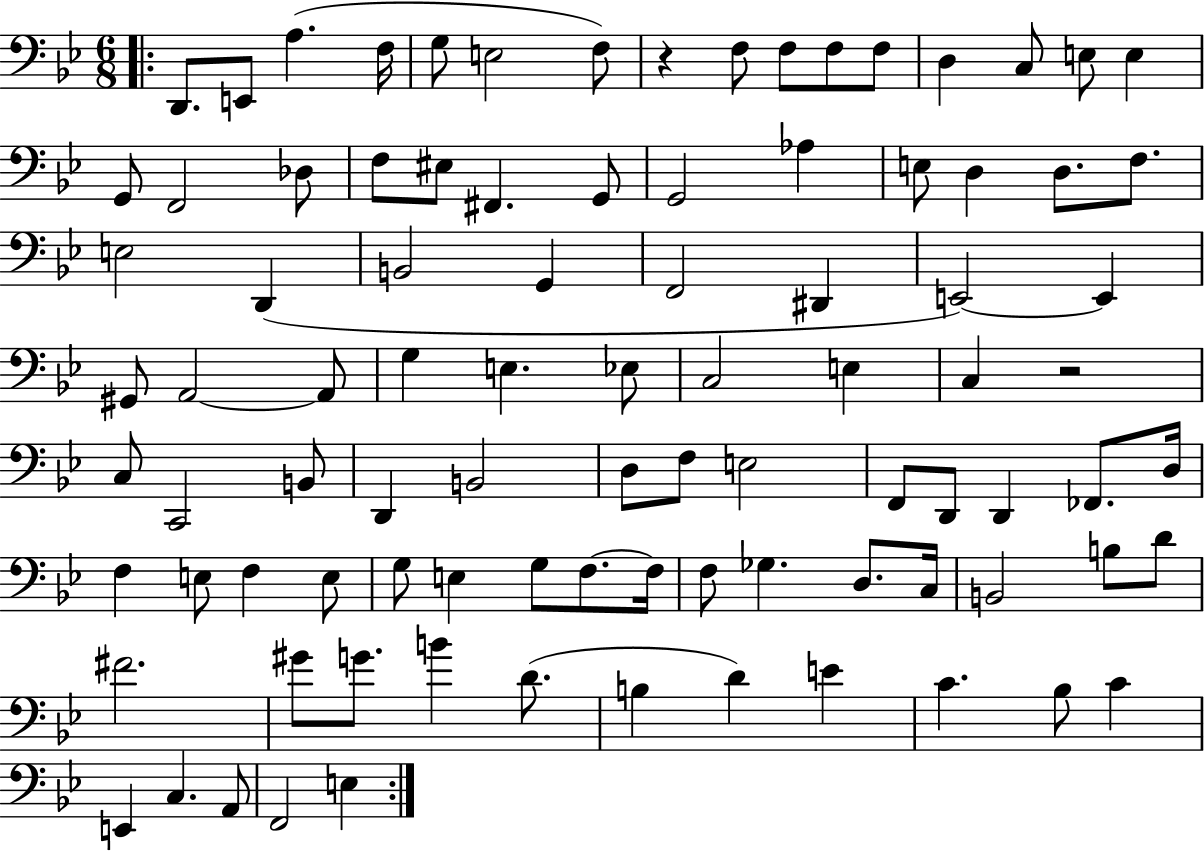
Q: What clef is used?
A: bass